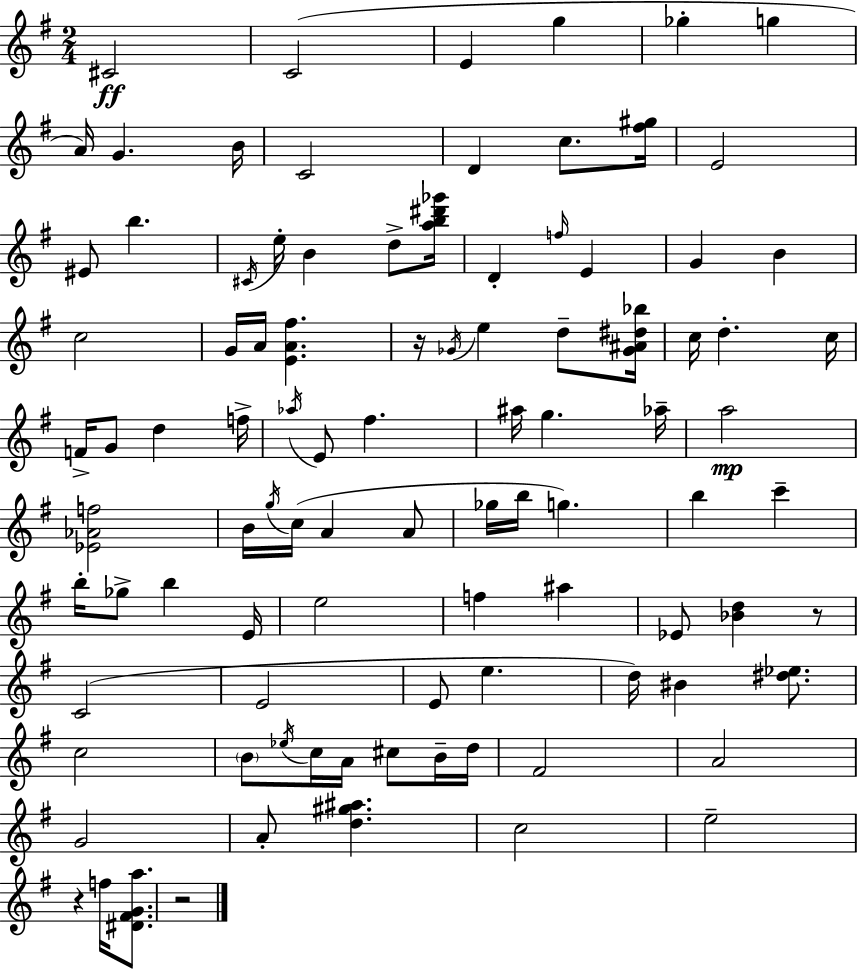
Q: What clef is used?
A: treble